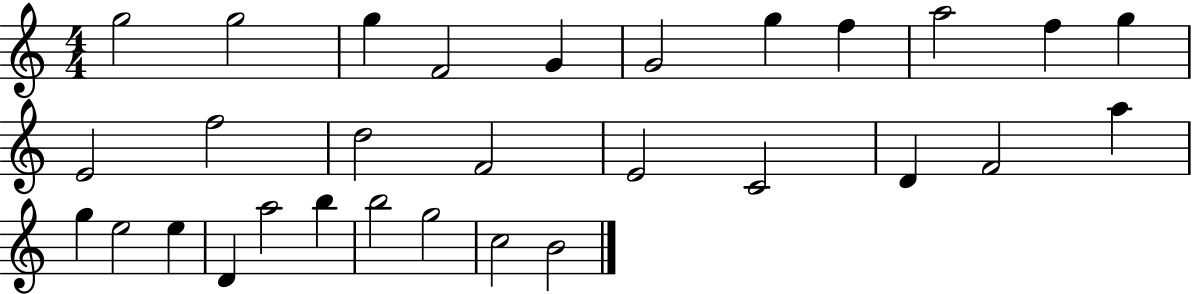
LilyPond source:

{
  \clef treble
  \numericTimeSignature
  \time 4/4
  \key c \major
  g''2 g''2 | g''4 f'2 g'4 | g'2 g''4 f''4 | a''2 f''4 g''4 | \break e'2 f''2 | d''2 f'2 | e'2 c'2 | d'4 f'2 a''4 | \break g''4 e''2 e''4 | d'4 a''2 b''4 | b''2 g''2 | c''2 b'2 | \break \bar "|."
}